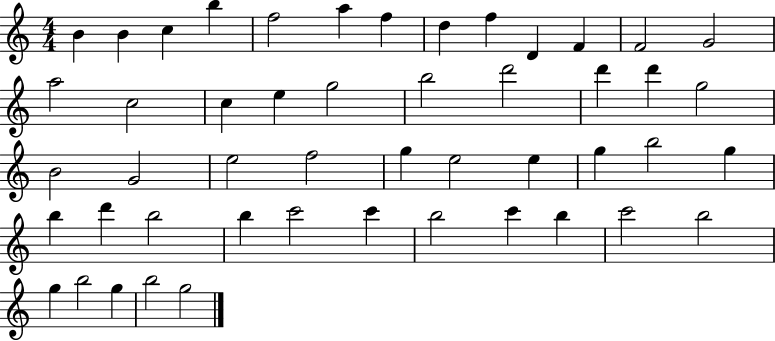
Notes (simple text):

B4/q B4/q C5/q B5/q F5/h A5/q F5/q D5/q F5/q D4/q F4/q F4/h G4/h A5/h C5/h C5/q E5/q G5/h B5/h D6/h D6/q D6/q G5/h B4/h G4/h E5/h F5/h G5/q E5/h E5/q G5/q B5/h G5/q B5/q D6/q B5/h B5/q C6/h C6/q B5/h C6/q B5/q C6/h B5/h G5/q B5/h G5/q B5/h G5/h